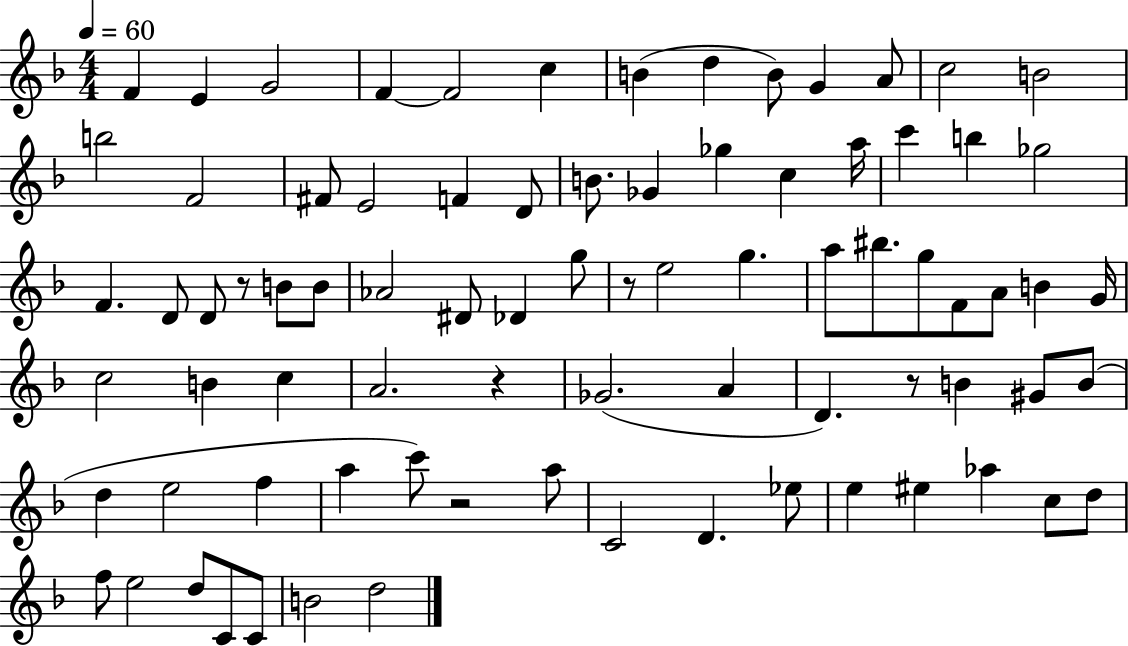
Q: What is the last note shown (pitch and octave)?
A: D5